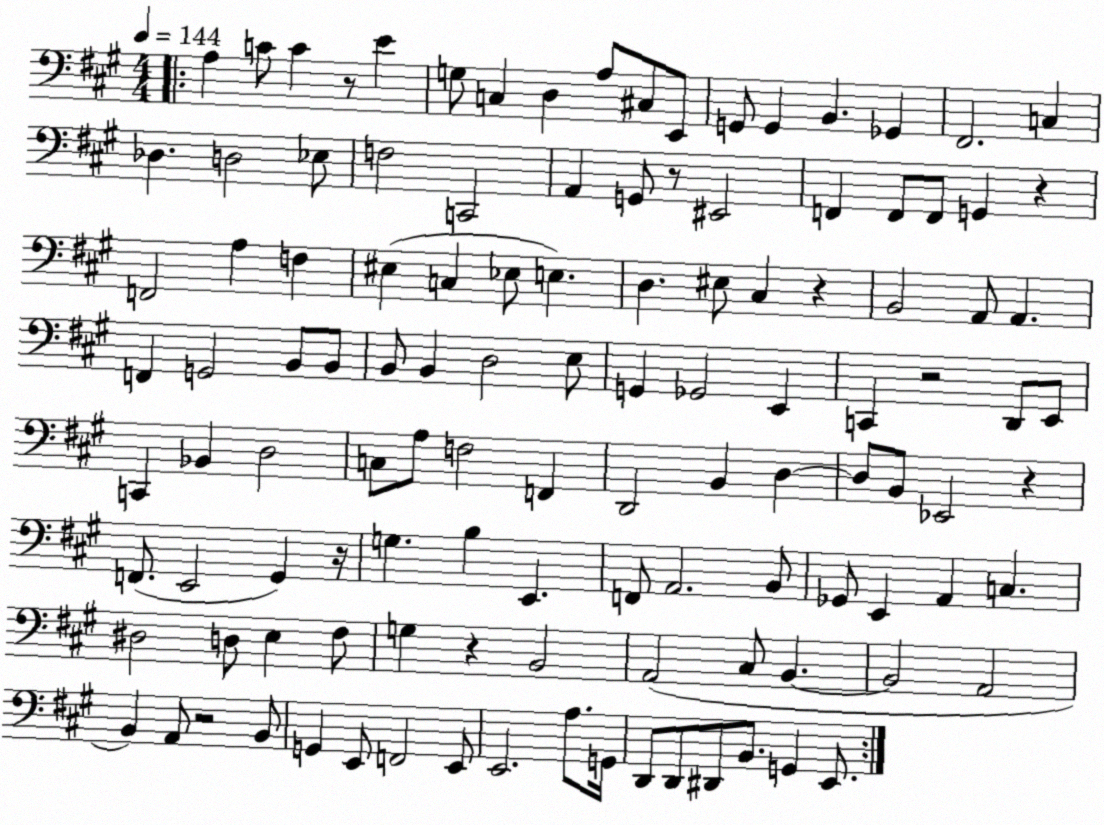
X:1
T:
M:4/4
L:1/8
Q:1/4=144
K:A clef=bass
|: A,2 =C =C2 z E2 | =G, =C,2 D,2 A, ^C, E,, | =G,, =G,,2 B,,3 _G,,2 | F,,6 =C,2 |
_D,3 =D,4 _E, | =F,4 =C,,4 | A,,2 =G,, z ^E,,4 | =F,,2 =F,, =F,, =G,,2 z2 |
=F,,4 A,2 =F,2 | (^E,2 =C,2 _E, =E,3) | D,3 ^E, C,2 z2 | B,,4 A,, A,,3 |
=F,,2 =G,,4 B,, B,, | B,, B,,2 D,4 E, | =G,,2 _G,,4 E,,2 | =C,,2 z4 D,, E,, |
=C,,2 _B,,2 D,4 | =C, A, =F,4 =F,,2 | D,,4 B,,2 D,2- | D, B,, _E,,4 z2 |
(=F,,3/2 E,,4 G,,2) z/2 | =G,3 B,2 E,,3 | =F,, A,,6 B,, | _G,, E,,2 A,,2 =C,3 |
^D,4 =D, E,2 F, | =G,2 z2 B,,4 | (A,,4 C, B,,3- | B,,4 A,,4 |
B,,2) A,, z4 B,, | =G,,2 E,, =F,,4 E,, | E,,6 A,3/2 =G,,/2 | D,, D,, ^D,, B,,3/2 =G,,2 E,,3/2 :|